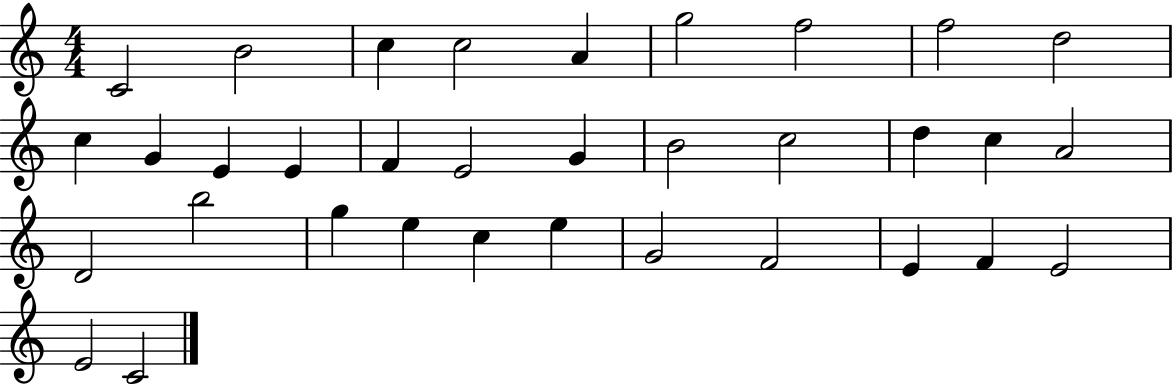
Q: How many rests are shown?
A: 0